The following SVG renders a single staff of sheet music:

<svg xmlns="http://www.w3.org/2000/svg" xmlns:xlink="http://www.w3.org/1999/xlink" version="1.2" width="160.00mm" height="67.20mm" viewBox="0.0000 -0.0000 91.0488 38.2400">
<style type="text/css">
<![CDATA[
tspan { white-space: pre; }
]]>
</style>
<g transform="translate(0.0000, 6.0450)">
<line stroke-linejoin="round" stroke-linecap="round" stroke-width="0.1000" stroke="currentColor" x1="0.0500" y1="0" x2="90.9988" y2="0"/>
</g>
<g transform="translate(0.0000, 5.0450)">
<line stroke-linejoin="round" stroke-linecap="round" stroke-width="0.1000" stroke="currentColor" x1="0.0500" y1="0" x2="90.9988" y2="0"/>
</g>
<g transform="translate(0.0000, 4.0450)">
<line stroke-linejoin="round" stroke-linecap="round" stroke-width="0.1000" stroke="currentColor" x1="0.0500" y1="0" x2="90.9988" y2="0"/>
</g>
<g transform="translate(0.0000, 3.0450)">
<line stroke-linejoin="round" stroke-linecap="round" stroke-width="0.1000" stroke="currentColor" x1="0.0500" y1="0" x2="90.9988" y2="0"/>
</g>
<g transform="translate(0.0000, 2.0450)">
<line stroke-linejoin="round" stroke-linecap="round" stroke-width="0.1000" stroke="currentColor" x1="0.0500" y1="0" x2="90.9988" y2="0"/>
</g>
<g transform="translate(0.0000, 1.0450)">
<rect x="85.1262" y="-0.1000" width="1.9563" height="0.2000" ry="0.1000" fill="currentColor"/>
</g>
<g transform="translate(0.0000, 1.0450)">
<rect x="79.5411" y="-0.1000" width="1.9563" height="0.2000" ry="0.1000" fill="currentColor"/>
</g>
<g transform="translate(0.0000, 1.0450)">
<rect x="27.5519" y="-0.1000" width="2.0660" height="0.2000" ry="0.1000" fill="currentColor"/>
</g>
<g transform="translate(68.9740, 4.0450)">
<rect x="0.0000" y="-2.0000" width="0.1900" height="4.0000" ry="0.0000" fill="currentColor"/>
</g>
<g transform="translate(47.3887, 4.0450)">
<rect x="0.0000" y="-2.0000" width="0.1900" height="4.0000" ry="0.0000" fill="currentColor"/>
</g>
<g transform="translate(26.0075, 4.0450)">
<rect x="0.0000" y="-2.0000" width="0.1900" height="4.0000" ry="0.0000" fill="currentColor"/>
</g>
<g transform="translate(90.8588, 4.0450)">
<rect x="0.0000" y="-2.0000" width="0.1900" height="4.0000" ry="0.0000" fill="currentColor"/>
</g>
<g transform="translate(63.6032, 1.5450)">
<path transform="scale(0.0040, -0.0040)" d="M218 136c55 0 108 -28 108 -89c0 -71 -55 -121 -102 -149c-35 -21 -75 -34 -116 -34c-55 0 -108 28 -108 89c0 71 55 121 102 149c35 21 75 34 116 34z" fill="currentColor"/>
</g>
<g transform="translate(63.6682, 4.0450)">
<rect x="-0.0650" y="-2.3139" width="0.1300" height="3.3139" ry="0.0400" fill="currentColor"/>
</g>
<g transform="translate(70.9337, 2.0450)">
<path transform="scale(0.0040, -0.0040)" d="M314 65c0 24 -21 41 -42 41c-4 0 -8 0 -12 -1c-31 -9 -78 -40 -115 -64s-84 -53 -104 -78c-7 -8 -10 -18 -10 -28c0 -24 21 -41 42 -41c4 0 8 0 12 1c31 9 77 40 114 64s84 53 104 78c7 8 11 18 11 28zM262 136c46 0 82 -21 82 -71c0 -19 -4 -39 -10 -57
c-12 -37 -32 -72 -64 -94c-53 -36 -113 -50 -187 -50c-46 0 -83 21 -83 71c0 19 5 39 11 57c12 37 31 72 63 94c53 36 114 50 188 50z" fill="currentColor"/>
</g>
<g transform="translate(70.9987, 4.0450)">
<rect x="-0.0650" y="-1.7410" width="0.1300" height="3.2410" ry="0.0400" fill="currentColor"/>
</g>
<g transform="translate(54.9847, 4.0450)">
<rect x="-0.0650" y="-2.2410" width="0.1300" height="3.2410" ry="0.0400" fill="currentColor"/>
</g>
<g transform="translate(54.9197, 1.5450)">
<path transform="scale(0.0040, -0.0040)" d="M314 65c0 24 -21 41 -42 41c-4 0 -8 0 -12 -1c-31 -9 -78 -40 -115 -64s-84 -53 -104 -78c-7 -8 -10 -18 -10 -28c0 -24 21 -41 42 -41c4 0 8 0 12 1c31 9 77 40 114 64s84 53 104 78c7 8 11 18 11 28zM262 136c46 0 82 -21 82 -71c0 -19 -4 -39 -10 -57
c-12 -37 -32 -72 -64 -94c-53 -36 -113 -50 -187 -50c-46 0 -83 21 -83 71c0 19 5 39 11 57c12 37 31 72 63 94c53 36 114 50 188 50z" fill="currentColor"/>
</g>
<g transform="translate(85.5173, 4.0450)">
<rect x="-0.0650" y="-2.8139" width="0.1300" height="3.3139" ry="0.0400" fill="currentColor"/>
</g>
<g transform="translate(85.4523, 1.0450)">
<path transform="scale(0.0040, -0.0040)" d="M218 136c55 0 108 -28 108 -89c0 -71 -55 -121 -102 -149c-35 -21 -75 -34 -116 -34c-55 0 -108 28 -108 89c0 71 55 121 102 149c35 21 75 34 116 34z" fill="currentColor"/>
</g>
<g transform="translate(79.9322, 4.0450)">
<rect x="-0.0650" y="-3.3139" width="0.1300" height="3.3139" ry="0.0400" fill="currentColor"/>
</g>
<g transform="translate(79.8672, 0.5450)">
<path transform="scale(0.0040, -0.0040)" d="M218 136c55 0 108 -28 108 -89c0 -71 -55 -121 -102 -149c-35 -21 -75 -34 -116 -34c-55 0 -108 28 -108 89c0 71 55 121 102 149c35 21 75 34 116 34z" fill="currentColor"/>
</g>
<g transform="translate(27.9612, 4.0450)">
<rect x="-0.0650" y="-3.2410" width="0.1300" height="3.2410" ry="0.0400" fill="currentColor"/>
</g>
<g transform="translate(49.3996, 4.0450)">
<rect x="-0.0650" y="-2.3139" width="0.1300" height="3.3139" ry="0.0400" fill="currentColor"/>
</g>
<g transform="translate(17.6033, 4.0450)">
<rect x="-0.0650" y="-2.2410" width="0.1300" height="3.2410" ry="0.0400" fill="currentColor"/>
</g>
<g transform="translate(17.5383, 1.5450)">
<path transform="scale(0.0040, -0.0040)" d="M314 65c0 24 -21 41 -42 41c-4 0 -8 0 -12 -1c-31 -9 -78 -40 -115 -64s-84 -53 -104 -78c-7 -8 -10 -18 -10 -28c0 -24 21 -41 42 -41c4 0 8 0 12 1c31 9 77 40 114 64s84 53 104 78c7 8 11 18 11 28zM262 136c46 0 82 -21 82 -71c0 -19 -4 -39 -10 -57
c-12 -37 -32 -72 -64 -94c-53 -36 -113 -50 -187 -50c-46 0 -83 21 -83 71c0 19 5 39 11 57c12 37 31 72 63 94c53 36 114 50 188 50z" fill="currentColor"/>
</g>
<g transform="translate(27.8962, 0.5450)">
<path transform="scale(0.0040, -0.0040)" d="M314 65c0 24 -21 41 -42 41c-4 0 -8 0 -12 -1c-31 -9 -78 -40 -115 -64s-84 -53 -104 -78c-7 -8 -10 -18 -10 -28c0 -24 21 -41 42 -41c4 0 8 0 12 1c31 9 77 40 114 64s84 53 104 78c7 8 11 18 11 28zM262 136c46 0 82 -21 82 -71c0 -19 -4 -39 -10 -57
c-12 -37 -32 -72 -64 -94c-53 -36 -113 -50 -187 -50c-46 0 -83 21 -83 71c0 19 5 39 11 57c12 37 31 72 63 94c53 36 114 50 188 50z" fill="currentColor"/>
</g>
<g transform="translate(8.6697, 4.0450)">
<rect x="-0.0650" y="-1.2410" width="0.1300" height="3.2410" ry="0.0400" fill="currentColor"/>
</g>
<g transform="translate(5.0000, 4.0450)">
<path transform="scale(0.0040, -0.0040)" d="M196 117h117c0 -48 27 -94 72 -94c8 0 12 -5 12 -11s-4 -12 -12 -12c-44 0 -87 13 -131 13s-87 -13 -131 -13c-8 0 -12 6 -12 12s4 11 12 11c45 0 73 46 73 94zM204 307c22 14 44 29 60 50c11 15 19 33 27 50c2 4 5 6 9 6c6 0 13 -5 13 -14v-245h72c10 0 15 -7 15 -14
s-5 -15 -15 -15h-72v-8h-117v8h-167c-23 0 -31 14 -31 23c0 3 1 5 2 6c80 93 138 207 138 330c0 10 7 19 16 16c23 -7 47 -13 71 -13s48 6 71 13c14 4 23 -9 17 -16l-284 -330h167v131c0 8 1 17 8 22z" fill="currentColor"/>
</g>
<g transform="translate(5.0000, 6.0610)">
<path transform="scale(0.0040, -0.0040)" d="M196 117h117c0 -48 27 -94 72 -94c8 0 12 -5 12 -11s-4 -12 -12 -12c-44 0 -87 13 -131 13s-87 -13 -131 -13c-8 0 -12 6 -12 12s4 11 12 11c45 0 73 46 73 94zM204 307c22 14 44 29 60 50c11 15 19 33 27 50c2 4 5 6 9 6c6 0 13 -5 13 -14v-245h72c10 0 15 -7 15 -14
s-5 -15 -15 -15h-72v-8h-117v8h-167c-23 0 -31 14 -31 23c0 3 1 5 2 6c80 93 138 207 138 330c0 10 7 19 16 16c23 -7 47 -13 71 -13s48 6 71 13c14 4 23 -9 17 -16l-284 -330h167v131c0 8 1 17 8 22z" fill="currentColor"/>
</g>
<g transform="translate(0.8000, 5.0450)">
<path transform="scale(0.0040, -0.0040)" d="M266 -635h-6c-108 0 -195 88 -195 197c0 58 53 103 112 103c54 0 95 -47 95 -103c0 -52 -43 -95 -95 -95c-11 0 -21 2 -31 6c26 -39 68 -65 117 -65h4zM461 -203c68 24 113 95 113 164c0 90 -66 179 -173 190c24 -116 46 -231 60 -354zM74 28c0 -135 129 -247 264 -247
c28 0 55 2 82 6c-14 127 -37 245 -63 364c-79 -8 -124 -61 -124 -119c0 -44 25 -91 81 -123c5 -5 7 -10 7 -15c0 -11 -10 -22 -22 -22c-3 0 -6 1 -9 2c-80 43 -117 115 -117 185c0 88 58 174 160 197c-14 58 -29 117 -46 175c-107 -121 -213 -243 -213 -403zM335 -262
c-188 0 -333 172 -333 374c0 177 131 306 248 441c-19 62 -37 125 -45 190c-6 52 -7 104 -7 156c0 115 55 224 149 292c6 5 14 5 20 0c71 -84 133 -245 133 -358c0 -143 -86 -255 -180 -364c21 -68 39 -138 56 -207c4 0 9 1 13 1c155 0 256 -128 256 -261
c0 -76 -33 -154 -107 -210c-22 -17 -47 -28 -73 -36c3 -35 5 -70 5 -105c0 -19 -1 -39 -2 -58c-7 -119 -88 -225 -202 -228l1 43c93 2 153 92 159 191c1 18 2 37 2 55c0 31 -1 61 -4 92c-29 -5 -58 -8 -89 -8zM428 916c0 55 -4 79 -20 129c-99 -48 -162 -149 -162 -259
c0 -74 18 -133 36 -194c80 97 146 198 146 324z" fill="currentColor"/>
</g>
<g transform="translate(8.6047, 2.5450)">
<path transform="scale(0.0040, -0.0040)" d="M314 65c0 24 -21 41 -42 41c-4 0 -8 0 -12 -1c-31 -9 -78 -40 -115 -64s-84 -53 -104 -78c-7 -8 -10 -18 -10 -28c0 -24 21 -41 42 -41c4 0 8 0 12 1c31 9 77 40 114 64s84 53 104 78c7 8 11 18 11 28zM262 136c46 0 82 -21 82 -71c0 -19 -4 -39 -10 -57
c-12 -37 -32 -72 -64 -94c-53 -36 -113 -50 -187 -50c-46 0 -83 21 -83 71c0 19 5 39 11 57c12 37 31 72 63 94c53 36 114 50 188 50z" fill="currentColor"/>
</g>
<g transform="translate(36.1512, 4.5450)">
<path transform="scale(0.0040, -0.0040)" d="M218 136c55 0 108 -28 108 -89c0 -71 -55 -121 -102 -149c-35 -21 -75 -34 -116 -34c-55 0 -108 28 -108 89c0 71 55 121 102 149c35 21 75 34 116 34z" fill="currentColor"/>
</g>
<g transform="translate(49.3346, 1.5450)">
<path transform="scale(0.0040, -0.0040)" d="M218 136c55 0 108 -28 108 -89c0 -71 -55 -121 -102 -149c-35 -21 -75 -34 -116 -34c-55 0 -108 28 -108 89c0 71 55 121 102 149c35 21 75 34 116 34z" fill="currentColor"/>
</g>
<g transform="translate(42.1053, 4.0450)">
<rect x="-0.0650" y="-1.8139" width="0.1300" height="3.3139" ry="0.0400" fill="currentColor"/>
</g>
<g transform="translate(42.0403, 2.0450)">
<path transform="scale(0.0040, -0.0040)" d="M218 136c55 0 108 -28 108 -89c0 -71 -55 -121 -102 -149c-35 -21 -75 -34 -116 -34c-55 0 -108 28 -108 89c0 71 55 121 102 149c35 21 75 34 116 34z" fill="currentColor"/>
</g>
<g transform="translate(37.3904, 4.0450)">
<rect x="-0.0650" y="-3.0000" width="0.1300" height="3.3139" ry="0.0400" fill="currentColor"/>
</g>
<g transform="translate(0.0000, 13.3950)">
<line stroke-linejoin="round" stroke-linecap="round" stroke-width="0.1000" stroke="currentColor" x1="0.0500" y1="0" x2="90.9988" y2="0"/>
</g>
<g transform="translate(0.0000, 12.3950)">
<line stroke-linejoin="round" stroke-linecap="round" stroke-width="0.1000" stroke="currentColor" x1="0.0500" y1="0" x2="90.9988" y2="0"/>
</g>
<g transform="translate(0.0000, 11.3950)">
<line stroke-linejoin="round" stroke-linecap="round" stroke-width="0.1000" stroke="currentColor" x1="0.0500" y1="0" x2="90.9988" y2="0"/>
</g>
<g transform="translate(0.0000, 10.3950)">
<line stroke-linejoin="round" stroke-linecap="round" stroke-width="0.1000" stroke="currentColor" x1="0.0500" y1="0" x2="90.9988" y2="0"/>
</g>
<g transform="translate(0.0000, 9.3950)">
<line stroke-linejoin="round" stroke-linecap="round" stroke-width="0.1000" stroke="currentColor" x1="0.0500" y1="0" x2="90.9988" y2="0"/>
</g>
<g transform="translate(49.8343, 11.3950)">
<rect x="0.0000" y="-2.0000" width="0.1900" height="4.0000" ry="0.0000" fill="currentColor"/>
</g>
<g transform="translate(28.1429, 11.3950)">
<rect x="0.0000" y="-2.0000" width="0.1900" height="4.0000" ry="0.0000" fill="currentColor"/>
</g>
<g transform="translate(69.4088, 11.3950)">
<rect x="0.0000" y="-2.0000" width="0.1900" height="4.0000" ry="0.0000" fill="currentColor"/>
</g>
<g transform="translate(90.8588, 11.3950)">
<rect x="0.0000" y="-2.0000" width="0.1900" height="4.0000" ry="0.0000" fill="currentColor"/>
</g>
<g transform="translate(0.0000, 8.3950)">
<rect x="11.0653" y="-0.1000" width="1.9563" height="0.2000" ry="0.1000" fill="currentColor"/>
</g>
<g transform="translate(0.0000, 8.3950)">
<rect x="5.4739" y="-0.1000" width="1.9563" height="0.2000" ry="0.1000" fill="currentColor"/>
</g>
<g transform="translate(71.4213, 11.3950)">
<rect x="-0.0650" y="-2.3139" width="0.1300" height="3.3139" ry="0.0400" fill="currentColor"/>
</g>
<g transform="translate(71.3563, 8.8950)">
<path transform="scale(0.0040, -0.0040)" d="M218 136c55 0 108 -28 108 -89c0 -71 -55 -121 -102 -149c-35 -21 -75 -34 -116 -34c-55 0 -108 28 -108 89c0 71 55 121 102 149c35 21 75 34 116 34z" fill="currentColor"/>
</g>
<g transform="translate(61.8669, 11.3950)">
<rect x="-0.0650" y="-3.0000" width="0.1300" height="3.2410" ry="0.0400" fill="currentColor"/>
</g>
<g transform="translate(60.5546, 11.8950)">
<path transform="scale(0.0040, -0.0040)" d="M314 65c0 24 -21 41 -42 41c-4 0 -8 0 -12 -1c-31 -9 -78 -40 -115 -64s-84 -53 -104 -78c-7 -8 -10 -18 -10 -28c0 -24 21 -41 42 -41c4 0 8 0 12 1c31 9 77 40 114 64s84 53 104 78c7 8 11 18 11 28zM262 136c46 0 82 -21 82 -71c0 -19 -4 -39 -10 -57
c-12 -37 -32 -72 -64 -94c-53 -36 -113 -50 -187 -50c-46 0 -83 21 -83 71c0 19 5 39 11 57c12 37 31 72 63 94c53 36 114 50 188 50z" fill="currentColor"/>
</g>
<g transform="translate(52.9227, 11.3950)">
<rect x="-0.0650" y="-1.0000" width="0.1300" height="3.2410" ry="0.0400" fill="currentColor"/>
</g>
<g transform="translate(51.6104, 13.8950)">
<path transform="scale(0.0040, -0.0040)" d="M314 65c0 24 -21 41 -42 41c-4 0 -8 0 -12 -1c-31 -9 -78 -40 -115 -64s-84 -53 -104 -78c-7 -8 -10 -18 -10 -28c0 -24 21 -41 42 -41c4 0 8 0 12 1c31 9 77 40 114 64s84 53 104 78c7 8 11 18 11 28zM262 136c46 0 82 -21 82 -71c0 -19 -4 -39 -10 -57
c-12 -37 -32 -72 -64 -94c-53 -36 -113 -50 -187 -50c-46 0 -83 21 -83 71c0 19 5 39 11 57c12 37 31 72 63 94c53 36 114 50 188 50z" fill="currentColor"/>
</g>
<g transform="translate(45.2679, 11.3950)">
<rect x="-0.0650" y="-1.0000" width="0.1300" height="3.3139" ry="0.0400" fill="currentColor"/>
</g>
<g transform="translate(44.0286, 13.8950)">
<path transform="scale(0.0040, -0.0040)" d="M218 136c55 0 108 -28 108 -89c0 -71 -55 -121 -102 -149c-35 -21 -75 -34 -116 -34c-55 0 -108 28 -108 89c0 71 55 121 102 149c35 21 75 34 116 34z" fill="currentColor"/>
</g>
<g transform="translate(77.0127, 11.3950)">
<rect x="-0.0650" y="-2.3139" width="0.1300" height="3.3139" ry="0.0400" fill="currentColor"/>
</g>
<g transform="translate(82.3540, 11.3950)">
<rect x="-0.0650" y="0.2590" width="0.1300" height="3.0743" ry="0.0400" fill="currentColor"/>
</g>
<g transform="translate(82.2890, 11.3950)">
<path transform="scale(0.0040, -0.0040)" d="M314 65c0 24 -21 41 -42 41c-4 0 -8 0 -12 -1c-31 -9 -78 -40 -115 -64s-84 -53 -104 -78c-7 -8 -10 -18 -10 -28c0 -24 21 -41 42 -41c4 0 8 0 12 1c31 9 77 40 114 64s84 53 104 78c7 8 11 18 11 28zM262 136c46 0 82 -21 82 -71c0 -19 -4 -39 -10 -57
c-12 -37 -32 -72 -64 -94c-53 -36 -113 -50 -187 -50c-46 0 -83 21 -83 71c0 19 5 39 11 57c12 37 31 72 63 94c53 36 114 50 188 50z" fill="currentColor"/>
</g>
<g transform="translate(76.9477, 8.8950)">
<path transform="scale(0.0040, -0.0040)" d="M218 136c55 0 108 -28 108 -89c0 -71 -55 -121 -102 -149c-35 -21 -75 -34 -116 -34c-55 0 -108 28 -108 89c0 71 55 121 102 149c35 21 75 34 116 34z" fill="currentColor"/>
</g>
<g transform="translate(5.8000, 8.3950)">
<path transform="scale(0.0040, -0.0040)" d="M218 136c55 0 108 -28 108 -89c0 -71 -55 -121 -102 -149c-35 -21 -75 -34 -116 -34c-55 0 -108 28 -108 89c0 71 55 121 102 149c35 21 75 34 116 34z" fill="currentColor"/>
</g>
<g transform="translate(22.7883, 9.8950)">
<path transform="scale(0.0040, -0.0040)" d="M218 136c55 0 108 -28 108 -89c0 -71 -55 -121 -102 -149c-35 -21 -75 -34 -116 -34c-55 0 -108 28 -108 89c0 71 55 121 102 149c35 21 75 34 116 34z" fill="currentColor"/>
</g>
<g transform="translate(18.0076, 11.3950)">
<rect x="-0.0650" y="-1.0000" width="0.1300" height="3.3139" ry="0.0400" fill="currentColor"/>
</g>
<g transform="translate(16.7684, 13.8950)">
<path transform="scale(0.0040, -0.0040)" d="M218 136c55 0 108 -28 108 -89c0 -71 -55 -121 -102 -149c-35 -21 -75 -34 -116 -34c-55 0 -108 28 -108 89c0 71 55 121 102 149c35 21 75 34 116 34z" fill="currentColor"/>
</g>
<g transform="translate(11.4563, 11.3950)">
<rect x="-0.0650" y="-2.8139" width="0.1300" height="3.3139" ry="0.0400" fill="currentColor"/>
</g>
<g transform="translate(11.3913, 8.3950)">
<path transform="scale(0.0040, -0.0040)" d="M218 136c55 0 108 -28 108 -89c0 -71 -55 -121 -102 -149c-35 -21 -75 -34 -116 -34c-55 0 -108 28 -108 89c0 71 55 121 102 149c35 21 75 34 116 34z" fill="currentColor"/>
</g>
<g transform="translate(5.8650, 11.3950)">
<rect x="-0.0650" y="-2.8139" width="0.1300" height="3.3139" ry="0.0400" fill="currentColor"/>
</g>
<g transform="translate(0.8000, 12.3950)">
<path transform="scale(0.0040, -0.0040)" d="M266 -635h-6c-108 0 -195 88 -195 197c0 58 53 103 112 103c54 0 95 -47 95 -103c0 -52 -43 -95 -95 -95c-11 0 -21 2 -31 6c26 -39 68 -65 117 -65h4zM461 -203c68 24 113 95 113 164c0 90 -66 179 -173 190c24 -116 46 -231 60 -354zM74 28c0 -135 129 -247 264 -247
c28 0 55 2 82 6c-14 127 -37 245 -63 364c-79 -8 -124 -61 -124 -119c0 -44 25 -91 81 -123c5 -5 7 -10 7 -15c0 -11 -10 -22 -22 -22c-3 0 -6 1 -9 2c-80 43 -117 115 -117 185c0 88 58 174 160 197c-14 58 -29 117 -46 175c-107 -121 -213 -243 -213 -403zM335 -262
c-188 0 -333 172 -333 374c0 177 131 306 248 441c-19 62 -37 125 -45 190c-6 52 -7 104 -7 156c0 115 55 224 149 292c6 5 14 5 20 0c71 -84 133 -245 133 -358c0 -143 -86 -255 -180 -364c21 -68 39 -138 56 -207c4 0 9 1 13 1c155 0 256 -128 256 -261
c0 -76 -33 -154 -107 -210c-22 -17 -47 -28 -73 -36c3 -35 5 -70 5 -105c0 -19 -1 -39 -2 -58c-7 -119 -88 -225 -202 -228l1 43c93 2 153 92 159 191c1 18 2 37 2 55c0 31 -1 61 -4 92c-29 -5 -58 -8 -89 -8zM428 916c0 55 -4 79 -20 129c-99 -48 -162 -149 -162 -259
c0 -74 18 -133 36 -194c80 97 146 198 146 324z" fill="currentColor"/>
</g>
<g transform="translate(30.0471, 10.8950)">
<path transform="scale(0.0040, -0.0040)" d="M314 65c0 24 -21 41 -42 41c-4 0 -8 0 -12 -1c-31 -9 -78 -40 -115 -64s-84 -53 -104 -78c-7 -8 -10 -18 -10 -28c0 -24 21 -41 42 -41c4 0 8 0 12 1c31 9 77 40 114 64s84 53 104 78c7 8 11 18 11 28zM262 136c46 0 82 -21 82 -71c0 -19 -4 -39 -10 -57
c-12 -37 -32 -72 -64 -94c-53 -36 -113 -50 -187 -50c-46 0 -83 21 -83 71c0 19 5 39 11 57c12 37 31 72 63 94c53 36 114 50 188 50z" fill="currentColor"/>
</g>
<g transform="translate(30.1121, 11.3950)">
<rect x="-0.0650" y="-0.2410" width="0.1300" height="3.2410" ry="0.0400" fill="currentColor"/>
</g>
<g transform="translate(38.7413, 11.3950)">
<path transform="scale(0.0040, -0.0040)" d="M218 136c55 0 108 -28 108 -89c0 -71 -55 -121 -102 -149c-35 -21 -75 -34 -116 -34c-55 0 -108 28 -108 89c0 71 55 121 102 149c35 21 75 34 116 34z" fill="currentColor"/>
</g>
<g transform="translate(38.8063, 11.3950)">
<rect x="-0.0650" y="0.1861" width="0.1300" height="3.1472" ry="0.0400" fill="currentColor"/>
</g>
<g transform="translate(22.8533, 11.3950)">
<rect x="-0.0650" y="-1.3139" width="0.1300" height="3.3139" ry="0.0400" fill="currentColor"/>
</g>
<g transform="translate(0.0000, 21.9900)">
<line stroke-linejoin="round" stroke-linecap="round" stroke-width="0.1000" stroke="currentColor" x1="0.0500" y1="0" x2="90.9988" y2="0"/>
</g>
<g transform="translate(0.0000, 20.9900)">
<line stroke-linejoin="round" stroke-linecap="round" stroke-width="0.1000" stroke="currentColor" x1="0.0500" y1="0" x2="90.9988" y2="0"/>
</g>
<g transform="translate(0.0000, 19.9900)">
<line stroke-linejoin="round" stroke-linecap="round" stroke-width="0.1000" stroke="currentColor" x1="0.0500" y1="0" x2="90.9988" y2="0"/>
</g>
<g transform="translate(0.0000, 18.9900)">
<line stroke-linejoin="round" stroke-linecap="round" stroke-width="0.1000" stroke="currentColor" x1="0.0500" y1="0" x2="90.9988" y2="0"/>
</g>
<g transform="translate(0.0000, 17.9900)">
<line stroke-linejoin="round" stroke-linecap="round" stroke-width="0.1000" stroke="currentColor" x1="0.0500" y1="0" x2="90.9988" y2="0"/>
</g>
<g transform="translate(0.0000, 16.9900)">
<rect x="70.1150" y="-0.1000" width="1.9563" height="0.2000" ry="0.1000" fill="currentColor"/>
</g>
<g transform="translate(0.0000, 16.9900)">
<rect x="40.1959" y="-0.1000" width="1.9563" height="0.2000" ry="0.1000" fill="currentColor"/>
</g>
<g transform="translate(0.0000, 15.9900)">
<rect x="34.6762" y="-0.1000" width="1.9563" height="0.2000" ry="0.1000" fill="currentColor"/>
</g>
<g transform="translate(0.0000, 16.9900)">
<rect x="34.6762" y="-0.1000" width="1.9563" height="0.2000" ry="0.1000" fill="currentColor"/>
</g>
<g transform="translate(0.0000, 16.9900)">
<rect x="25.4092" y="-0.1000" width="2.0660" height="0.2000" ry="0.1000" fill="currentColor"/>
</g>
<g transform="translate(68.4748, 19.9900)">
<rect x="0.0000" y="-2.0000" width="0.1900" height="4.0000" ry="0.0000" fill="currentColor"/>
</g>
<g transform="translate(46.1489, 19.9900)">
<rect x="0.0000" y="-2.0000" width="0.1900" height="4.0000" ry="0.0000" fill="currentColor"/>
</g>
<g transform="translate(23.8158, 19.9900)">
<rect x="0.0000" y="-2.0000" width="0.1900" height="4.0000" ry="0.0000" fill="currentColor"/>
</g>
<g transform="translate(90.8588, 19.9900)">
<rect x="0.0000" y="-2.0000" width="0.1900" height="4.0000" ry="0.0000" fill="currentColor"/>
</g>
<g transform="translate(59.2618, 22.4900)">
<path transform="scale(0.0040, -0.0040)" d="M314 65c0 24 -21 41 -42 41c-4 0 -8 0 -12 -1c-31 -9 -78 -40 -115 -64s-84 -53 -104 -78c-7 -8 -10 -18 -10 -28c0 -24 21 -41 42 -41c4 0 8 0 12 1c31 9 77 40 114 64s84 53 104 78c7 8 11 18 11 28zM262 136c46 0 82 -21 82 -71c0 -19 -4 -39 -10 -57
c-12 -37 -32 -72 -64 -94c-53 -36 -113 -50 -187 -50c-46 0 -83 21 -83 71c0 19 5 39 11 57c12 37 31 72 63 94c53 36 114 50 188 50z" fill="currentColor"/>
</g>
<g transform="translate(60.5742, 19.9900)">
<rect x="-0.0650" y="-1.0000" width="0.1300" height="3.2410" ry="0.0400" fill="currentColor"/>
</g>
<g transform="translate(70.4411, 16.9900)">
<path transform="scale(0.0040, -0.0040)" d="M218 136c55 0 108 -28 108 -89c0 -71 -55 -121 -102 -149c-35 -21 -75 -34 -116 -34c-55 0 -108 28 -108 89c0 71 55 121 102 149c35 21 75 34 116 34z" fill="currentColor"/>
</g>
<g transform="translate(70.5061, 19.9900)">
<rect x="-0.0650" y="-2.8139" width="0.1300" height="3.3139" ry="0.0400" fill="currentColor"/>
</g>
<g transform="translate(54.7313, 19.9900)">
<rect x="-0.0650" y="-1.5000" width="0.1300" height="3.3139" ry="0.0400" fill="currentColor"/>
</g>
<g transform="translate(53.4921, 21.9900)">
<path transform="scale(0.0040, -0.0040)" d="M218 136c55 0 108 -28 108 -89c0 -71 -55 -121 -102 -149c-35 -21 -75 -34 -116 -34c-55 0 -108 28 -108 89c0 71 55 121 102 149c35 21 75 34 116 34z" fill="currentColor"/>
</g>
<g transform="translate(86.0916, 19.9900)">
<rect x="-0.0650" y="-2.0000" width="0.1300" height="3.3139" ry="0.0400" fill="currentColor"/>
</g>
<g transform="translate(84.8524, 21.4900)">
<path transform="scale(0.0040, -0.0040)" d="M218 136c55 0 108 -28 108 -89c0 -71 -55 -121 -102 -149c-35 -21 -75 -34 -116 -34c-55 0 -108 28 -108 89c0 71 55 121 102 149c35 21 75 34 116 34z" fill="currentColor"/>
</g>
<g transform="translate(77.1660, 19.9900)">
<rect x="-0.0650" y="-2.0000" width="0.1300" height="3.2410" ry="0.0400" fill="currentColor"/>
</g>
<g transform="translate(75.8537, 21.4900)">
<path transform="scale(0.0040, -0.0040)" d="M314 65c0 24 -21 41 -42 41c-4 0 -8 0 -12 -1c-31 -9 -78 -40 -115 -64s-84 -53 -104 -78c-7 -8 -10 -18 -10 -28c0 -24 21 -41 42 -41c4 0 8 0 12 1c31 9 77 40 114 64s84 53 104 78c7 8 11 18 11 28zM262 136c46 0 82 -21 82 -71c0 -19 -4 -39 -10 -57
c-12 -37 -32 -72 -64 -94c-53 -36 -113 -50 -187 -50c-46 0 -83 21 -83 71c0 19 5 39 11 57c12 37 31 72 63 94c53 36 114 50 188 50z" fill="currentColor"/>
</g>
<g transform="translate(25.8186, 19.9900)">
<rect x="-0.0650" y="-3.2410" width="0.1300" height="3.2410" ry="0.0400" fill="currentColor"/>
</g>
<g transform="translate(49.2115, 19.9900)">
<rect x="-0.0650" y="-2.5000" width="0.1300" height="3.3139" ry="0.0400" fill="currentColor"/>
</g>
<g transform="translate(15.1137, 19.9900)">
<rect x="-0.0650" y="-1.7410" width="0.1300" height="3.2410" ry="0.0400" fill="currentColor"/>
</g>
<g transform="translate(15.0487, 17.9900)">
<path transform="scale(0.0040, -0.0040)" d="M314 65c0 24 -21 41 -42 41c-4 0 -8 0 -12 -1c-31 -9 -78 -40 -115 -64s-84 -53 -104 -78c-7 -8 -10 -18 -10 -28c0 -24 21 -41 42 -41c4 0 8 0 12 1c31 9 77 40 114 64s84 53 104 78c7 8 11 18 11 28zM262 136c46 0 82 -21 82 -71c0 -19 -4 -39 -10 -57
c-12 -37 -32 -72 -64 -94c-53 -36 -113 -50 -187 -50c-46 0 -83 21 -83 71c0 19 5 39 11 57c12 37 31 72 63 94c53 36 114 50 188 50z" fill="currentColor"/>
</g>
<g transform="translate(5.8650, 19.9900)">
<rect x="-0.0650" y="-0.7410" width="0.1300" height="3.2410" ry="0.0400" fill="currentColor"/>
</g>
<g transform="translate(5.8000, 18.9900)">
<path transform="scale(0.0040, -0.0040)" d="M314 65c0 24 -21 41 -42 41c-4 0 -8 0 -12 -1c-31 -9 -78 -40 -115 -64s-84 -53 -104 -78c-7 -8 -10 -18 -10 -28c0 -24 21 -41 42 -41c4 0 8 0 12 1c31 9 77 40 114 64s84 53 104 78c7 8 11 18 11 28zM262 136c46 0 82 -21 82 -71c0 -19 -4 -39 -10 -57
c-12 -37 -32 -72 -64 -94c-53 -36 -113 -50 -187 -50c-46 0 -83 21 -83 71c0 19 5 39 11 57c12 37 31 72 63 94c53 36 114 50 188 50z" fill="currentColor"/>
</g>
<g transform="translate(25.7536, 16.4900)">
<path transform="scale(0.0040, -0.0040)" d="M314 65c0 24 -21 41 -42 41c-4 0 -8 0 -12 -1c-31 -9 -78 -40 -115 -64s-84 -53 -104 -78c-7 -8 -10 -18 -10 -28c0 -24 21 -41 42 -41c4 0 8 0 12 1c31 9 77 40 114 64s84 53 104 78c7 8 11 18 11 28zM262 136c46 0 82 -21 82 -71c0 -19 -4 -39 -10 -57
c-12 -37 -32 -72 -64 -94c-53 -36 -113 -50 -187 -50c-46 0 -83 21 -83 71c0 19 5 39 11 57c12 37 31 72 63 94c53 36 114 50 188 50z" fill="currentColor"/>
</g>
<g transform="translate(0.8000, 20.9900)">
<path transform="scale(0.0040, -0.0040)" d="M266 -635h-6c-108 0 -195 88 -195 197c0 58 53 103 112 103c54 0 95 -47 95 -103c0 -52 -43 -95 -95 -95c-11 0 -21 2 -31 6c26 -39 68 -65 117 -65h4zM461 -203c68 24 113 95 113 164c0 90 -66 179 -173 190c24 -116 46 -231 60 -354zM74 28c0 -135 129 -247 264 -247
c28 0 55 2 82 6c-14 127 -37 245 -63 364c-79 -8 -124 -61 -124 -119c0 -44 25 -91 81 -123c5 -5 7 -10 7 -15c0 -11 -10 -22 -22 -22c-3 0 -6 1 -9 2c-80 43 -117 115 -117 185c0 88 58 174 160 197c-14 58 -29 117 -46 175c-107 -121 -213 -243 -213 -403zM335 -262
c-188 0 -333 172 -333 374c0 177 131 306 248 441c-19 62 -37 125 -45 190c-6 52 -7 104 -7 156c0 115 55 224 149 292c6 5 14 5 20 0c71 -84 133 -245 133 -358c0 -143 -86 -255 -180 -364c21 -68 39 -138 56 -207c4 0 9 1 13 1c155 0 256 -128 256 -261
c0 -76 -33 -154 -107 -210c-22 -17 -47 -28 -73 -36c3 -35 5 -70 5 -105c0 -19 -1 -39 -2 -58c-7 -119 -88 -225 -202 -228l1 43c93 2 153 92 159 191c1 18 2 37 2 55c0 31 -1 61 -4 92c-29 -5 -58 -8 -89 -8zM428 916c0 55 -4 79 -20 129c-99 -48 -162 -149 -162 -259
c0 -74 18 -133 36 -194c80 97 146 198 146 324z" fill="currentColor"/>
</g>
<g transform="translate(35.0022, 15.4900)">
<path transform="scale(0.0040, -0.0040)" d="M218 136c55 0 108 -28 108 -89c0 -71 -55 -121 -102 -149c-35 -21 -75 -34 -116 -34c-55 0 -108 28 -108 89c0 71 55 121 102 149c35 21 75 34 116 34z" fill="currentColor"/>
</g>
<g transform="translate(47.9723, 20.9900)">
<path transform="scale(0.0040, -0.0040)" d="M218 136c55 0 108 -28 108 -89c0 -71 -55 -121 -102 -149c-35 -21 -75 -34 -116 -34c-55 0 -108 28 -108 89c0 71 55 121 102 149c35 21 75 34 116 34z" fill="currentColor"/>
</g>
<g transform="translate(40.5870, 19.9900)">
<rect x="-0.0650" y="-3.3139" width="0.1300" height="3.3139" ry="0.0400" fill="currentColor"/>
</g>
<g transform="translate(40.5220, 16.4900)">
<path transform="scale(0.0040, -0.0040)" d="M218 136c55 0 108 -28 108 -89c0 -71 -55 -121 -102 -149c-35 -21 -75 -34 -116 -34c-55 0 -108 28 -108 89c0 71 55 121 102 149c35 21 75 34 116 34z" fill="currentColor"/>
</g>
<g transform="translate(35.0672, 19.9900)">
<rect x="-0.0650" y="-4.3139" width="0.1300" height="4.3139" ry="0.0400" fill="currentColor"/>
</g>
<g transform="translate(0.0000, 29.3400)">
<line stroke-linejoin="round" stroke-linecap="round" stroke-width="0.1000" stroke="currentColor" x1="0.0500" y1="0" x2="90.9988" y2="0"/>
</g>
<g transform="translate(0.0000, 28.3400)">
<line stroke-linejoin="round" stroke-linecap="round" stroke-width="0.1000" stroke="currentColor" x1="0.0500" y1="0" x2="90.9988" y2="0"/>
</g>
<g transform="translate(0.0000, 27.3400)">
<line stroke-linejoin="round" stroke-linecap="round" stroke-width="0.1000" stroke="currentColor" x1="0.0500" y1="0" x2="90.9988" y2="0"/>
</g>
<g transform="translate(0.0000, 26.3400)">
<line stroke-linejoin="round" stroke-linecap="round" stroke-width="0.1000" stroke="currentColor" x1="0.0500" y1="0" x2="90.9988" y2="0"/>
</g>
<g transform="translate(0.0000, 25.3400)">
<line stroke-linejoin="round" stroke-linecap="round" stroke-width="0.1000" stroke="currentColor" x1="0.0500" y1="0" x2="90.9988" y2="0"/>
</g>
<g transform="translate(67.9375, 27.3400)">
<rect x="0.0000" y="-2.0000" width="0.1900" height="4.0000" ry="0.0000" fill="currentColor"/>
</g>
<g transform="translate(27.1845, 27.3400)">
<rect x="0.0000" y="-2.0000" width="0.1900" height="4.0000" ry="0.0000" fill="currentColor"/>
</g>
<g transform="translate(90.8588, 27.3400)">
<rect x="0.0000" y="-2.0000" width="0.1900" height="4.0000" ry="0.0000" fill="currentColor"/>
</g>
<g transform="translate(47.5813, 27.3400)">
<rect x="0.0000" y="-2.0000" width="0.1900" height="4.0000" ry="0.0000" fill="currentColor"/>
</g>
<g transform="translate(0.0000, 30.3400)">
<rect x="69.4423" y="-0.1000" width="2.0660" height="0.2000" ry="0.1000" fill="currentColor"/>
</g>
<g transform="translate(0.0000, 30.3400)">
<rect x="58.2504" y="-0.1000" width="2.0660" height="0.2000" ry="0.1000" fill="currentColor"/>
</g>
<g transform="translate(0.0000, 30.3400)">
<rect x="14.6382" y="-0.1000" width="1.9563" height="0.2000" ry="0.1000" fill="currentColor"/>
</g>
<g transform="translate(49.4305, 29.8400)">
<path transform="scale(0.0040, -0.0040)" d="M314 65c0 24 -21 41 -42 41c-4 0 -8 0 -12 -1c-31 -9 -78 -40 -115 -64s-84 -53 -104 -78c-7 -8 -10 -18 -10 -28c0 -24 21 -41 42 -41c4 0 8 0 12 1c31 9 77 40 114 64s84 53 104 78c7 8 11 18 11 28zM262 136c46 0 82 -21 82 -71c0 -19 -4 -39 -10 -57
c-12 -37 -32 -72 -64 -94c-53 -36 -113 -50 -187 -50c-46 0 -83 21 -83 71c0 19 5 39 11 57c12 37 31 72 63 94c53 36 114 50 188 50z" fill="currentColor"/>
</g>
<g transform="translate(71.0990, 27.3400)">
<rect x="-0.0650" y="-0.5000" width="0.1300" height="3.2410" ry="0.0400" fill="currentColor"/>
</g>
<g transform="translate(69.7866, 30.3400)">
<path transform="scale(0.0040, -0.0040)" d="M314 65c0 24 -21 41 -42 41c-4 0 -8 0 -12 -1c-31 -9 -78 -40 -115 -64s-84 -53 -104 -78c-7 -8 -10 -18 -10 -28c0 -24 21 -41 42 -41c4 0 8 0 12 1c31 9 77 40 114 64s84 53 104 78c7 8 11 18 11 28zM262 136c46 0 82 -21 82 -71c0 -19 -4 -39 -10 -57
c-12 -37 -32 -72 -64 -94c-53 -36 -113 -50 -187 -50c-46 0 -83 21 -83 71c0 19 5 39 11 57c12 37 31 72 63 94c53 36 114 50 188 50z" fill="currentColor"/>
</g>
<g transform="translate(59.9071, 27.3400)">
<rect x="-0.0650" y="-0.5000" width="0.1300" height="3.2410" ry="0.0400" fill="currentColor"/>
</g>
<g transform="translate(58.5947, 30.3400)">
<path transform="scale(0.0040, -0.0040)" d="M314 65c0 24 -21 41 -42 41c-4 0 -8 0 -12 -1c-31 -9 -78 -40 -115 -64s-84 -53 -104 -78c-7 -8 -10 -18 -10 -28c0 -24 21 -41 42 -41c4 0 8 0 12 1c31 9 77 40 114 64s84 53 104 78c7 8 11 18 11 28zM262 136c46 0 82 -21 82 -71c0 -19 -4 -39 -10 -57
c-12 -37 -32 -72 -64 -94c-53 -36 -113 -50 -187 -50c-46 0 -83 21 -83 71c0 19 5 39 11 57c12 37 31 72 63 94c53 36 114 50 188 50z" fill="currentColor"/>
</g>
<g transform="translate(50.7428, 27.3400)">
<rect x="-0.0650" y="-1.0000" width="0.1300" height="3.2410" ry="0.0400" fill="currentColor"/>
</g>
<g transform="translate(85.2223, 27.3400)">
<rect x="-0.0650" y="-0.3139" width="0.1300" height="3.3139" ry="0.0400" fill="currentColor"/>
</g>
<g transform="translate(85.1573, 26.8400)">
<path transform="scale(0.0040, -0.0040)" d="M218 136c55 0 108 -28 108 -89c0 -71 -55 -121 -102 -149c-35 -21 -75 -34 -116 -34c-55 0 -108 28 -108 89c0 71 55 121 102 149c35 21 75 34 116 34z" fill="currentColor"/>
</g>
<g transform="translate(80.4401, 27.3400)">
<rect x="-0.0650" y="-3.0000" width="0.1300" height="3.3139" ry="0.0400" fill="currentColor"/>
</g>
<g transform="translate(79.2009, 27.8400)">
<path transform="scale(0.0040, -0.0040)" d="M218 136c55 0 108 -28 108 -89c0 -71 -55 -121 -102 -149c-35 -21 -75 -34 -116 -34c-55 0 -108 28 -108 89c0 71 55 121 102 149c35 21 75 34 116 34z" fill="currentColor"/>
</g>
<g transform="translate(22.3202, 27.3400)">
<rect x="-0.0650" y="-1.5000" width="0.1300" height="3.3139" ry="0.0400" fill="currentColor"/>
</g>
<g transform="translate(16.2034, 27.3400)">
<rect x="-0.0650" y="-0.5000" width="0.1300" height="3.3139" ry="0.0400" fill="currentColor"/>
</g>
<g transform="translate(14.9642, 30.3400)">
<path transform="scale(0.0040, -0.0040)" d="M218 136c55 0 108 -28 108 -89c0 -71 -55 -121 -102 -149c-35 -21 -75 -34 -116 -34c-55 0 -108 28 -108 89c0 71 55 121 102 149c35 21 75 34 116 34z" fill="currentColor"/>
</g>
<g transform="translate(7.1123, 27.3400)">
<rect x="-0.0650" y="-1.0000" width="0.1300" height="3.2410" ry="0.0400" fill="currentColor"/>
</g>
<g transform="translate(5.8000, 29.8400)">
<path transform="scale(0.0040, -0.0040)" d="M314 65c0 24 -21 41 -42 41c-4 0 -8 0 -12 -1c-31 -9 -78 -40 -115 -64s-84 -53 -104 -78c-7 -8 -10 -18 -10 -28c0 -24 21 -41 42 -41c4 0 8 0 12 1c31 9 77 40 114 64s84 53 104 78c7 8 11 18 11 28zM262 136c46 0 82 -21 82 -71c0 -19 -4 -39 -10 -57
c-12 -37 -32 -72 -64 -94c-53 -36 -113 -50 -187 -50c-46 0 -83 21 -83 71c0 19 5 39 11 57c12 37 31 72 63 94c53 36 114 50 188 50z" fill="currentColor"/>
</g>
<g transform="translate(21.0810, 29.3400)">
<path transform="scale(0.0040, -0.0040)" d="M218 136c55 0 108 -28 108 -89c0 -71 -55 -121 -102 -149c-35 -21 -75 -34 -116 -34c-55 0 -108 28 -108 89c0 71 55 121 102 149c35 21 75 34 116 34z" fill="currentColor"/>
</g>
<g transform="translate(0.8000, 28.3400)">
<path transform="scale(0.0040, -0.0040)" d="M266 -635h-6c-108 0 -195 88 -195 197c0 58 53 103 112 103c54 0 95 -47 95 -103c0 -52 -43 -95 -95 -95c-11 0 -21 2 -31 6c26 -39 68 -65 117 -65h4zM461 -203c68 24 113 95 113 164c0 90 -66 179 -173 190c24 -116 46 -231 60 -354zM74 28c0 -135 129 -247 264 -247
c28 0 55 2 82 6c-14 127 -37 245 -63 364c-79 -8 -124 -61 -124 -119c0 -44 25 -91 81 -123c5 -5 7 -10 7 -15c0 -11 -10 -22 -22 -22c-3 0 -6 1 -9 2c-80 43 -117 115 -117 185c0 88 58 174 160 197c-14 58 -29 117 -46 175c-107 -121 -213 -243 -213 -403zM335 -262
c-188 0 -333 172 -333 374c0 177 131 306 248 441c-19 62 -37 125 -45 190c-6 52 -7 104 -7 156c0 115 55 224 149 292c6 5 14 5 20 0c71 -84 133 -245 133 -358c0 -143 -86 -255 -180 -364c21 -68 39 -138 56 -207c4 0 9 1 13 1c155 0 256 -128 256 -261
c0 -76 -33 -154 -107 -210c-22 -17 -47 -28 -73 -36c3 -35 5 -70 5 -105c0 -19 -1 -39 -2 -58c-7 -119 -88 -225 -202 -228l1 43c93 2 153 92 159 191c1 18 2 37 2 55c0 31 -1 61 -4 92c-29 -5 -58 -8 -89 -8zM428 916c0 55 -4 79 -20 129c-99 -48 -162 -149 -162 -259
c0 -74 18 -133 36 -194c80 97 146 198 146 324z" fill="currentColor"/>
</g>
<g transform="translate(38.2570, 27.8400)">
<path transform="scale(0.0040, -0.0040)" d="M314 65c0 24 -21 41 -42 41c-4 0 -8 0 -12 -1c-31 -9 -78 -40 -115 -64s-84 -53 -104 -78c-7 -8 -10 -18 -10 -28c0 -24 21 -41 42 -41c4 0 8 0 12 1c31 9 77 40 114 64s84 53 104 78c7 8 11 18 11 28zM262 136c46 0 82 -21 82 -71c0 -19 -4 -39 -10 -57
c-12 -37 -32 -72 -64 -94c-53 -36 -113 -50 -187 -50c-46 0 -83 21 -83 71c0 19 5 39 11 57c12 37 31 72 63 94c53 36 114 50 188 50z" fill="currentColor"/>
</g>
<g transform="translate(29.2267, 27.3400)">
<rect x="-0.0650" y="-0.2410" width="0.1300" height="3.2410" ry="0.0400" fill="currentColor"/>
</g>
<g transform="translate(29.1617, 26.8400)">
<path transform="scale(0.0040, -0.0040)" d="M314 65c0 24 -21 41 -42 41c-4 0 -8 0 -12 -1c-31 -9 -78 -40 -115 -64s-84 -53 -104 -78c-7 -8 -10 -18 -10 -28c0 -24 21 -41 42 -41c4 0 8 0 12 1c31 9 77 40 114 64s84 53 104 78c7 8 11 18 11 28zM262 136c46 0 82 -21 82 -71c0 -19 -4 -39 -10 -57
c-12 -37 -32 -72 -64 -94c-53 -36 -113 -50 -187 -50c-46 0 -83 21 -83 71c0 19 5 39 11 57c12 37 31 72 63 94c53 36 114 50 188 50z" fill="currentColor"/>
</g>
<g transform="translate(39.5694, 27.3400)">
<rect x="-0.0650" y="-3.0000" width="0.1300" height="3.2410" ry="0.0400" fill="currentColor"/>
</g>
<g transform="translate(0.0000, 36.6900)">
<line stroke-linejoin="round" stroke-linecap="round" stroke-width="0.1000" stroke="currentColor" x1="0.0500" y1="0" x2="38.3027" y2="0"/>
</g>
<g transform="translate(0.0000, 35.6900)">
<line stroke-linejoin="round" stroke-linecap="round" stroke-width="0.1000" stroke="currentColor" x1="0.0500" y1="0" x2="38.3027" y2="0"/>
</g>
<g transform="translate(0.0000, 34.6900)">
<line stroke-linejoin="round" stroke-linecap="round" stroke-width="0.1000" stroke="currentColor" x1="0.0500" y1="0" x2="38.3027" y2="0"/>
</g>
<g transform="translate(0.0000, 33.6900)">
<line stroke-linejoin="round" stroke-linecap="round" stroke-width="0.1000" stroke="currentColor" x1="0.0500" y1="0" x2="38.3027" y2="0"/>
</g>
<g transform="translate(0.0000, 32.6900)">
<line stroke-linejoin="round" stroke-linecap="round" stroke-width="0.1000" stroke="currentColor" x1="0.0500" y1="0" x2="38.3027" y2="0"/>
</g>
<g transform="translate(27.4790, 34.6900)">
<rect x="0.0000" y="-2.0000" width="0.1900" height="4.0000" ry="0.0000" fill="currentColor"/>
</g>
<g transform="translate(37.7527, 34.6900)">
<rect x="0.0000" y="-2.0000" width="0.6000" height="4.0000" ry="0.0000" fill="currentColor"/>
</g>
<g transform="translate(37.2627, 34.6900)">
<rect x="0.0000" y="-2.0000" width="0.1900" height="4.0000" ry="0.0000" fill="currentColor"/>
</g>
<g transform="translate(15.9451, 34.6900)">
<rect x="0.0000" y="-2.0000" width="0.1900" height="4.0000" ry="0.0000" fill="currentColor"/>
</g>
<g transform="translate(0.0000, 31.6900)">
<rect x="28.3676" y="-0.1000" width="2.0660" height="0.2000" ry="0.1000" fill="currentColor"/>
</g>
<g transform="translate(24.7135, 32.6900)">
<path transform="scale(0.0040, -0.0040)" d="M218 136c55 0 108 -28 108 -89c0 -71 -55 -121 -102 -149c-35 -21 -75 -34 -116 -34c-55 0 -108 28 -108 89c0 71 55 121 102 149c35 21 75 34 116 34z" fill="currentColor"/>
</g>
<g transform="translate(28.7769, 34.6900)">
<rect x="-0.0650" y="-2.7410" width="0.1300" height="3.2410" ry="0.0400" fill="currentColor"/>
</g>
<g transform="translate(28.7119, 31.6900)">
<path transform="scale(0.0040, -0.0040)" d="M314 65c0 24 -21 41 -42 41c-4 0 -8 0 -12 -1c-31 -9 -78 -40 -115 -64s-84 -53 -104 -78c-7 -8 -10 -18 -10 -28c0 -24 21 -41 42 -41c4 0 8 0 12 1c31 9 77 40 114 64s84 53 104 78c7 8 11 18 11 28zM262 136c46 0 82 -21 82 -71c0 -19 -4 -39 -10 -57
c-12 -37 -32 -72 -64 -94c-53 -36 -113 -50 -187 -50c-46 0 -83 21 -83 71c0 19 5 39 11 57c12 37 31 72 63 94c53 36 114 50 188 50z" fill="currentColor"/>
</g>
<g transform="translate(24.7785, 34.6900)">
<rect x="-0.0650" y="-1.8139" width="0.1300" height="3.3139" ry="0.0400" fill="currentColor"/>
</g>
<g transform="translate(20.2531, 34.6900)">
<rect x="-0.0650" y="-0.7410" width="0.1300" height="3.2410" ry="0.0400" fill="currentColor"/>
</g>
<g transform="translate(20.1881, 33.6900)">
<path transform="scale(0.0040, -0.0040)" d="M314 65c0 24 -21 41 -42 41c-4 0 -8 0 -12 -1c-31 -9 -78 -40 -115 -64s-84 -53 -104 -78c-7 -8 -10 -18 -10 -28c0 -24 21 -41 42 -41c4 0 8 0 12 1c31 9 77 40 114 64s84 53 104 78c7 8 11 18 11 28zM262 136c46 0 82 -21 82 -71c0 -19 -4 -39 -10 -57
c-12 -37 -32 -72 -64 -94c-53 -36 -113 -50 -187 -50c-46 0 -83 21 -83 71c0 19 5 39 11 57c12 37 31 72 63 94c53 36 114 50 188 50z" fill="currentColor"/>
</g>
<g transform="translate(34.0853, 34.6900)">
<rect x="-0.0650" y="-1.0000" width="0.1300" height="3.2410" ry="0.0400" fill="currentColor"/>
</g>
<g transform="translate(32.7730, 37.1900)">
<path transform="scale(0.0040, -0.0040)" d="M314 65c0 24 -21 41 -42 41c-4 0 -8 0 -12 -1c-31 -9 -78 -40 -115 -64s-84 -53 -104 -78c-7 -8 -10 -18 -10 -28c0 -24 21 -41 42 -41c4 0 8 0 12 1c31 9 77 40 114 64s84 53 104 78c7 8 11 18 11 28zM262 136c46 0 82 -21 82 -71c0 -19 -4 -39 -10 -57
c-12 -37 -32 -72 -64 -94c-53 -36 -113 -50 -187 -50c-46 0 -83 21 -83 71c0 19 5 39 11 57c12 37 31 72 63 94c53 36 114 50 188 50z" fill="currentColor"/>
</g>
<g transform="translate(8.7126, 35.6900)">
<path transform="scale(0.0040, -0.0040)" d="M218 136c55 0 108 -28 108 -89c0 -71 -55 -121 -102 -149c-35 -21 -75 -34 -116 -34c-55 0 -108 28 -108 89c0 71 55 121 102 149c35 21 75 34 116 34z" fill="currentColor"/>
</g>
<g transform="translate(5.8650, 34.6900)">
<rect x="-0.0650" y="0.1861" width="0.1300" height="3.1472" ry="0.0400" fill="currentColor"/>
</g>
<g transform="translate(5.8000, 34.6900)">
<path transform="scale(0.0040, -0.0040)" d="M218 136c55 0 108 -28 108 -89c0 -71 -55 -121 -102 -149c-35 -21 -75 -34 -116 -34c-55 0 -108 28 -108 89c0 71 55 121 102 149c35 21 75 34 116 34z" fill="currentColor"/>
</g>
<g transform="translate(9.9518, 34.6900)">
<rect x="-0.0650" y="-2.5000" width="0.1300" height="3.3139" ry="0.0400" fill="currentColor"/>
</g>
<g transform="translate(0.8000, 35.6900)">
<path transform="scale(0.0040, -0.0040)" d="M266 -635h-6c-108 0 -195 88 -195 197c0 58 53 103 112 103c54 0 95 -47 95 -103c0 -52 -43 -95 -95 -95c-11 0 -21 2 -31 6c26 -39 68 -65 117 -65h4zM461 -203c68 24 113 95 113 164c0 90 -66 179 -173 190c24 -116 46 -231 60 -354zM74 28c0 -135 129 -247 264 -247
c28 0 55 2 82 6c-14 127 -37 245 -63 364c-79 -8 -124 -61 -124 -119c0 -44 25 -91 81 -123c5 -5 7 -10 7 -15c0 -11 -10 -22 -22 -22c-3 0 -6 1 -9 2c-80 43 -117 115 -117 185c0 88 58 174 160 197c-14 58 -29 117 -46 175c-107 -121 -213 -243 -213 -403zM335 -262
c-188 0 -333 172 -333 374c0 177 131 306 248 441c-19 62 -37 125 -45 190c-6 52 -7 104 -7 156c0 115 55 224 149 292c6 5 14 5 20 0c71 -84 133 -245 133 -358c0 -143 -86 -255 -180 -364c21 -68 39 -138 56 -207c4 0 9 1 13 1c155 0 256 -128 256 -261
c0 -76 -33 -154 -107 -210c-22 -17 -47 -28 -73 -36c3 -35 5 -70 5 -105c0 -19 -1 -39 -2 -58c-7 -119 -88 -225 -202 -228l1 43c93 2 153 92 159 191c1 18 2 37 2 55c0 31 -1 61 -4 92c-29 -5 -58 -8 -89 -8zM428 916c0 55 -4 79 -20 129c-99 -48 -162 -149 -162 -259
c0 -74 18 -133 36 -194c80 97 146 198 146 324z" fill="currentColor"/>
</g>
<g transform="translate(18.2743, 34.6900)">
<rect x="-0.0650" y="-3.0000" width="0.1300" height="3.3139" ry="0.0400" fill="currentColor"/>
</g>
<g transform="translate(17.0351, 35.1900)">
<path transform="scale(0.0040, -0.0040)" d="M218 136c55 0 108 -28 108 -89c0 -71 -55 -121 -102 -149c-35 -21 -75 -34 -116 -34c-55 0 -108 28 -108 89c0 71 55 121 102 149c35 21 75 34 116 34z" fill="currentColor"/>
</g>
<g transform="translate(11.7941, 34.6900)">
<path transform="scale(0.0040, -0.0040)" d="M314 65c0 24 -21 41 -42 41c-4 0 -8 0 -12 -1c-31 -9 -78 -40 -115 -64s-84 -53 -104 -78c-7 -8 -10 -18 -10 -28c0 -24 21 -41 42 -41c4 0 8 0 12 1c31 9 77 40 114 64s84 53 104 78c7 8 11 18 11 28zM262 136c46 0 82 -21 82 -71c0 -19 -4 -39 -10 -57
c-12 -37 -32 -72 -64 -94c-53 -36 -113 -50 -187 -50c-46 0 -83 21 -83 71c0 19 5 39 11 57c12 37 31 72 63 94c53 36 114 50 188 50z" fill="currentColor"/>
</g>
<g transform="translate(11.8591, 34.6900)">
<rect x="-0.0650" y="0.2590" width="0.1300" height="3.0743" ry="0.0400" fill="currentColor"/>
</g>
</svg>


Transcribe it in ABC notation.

X:1
T:
M:4/4
L:1/8
K:C
e4 g4 | b4 A2 f2 | g2 g4 g2 | f4 b2 a2 |
a2 a2 D2 e2 | c4 B2 D2 | D4 A4 | g2 g2 B4 |
d4 f4 | b4 d'2 b2 | G2 E2 D4 | a2 F4 F2 |
D4 C2 E2 | c4 A4 | D4 C4 | C4 A2 c2 |
B2 G2 B4 | A2 d4 f2 | a4 D4 |]